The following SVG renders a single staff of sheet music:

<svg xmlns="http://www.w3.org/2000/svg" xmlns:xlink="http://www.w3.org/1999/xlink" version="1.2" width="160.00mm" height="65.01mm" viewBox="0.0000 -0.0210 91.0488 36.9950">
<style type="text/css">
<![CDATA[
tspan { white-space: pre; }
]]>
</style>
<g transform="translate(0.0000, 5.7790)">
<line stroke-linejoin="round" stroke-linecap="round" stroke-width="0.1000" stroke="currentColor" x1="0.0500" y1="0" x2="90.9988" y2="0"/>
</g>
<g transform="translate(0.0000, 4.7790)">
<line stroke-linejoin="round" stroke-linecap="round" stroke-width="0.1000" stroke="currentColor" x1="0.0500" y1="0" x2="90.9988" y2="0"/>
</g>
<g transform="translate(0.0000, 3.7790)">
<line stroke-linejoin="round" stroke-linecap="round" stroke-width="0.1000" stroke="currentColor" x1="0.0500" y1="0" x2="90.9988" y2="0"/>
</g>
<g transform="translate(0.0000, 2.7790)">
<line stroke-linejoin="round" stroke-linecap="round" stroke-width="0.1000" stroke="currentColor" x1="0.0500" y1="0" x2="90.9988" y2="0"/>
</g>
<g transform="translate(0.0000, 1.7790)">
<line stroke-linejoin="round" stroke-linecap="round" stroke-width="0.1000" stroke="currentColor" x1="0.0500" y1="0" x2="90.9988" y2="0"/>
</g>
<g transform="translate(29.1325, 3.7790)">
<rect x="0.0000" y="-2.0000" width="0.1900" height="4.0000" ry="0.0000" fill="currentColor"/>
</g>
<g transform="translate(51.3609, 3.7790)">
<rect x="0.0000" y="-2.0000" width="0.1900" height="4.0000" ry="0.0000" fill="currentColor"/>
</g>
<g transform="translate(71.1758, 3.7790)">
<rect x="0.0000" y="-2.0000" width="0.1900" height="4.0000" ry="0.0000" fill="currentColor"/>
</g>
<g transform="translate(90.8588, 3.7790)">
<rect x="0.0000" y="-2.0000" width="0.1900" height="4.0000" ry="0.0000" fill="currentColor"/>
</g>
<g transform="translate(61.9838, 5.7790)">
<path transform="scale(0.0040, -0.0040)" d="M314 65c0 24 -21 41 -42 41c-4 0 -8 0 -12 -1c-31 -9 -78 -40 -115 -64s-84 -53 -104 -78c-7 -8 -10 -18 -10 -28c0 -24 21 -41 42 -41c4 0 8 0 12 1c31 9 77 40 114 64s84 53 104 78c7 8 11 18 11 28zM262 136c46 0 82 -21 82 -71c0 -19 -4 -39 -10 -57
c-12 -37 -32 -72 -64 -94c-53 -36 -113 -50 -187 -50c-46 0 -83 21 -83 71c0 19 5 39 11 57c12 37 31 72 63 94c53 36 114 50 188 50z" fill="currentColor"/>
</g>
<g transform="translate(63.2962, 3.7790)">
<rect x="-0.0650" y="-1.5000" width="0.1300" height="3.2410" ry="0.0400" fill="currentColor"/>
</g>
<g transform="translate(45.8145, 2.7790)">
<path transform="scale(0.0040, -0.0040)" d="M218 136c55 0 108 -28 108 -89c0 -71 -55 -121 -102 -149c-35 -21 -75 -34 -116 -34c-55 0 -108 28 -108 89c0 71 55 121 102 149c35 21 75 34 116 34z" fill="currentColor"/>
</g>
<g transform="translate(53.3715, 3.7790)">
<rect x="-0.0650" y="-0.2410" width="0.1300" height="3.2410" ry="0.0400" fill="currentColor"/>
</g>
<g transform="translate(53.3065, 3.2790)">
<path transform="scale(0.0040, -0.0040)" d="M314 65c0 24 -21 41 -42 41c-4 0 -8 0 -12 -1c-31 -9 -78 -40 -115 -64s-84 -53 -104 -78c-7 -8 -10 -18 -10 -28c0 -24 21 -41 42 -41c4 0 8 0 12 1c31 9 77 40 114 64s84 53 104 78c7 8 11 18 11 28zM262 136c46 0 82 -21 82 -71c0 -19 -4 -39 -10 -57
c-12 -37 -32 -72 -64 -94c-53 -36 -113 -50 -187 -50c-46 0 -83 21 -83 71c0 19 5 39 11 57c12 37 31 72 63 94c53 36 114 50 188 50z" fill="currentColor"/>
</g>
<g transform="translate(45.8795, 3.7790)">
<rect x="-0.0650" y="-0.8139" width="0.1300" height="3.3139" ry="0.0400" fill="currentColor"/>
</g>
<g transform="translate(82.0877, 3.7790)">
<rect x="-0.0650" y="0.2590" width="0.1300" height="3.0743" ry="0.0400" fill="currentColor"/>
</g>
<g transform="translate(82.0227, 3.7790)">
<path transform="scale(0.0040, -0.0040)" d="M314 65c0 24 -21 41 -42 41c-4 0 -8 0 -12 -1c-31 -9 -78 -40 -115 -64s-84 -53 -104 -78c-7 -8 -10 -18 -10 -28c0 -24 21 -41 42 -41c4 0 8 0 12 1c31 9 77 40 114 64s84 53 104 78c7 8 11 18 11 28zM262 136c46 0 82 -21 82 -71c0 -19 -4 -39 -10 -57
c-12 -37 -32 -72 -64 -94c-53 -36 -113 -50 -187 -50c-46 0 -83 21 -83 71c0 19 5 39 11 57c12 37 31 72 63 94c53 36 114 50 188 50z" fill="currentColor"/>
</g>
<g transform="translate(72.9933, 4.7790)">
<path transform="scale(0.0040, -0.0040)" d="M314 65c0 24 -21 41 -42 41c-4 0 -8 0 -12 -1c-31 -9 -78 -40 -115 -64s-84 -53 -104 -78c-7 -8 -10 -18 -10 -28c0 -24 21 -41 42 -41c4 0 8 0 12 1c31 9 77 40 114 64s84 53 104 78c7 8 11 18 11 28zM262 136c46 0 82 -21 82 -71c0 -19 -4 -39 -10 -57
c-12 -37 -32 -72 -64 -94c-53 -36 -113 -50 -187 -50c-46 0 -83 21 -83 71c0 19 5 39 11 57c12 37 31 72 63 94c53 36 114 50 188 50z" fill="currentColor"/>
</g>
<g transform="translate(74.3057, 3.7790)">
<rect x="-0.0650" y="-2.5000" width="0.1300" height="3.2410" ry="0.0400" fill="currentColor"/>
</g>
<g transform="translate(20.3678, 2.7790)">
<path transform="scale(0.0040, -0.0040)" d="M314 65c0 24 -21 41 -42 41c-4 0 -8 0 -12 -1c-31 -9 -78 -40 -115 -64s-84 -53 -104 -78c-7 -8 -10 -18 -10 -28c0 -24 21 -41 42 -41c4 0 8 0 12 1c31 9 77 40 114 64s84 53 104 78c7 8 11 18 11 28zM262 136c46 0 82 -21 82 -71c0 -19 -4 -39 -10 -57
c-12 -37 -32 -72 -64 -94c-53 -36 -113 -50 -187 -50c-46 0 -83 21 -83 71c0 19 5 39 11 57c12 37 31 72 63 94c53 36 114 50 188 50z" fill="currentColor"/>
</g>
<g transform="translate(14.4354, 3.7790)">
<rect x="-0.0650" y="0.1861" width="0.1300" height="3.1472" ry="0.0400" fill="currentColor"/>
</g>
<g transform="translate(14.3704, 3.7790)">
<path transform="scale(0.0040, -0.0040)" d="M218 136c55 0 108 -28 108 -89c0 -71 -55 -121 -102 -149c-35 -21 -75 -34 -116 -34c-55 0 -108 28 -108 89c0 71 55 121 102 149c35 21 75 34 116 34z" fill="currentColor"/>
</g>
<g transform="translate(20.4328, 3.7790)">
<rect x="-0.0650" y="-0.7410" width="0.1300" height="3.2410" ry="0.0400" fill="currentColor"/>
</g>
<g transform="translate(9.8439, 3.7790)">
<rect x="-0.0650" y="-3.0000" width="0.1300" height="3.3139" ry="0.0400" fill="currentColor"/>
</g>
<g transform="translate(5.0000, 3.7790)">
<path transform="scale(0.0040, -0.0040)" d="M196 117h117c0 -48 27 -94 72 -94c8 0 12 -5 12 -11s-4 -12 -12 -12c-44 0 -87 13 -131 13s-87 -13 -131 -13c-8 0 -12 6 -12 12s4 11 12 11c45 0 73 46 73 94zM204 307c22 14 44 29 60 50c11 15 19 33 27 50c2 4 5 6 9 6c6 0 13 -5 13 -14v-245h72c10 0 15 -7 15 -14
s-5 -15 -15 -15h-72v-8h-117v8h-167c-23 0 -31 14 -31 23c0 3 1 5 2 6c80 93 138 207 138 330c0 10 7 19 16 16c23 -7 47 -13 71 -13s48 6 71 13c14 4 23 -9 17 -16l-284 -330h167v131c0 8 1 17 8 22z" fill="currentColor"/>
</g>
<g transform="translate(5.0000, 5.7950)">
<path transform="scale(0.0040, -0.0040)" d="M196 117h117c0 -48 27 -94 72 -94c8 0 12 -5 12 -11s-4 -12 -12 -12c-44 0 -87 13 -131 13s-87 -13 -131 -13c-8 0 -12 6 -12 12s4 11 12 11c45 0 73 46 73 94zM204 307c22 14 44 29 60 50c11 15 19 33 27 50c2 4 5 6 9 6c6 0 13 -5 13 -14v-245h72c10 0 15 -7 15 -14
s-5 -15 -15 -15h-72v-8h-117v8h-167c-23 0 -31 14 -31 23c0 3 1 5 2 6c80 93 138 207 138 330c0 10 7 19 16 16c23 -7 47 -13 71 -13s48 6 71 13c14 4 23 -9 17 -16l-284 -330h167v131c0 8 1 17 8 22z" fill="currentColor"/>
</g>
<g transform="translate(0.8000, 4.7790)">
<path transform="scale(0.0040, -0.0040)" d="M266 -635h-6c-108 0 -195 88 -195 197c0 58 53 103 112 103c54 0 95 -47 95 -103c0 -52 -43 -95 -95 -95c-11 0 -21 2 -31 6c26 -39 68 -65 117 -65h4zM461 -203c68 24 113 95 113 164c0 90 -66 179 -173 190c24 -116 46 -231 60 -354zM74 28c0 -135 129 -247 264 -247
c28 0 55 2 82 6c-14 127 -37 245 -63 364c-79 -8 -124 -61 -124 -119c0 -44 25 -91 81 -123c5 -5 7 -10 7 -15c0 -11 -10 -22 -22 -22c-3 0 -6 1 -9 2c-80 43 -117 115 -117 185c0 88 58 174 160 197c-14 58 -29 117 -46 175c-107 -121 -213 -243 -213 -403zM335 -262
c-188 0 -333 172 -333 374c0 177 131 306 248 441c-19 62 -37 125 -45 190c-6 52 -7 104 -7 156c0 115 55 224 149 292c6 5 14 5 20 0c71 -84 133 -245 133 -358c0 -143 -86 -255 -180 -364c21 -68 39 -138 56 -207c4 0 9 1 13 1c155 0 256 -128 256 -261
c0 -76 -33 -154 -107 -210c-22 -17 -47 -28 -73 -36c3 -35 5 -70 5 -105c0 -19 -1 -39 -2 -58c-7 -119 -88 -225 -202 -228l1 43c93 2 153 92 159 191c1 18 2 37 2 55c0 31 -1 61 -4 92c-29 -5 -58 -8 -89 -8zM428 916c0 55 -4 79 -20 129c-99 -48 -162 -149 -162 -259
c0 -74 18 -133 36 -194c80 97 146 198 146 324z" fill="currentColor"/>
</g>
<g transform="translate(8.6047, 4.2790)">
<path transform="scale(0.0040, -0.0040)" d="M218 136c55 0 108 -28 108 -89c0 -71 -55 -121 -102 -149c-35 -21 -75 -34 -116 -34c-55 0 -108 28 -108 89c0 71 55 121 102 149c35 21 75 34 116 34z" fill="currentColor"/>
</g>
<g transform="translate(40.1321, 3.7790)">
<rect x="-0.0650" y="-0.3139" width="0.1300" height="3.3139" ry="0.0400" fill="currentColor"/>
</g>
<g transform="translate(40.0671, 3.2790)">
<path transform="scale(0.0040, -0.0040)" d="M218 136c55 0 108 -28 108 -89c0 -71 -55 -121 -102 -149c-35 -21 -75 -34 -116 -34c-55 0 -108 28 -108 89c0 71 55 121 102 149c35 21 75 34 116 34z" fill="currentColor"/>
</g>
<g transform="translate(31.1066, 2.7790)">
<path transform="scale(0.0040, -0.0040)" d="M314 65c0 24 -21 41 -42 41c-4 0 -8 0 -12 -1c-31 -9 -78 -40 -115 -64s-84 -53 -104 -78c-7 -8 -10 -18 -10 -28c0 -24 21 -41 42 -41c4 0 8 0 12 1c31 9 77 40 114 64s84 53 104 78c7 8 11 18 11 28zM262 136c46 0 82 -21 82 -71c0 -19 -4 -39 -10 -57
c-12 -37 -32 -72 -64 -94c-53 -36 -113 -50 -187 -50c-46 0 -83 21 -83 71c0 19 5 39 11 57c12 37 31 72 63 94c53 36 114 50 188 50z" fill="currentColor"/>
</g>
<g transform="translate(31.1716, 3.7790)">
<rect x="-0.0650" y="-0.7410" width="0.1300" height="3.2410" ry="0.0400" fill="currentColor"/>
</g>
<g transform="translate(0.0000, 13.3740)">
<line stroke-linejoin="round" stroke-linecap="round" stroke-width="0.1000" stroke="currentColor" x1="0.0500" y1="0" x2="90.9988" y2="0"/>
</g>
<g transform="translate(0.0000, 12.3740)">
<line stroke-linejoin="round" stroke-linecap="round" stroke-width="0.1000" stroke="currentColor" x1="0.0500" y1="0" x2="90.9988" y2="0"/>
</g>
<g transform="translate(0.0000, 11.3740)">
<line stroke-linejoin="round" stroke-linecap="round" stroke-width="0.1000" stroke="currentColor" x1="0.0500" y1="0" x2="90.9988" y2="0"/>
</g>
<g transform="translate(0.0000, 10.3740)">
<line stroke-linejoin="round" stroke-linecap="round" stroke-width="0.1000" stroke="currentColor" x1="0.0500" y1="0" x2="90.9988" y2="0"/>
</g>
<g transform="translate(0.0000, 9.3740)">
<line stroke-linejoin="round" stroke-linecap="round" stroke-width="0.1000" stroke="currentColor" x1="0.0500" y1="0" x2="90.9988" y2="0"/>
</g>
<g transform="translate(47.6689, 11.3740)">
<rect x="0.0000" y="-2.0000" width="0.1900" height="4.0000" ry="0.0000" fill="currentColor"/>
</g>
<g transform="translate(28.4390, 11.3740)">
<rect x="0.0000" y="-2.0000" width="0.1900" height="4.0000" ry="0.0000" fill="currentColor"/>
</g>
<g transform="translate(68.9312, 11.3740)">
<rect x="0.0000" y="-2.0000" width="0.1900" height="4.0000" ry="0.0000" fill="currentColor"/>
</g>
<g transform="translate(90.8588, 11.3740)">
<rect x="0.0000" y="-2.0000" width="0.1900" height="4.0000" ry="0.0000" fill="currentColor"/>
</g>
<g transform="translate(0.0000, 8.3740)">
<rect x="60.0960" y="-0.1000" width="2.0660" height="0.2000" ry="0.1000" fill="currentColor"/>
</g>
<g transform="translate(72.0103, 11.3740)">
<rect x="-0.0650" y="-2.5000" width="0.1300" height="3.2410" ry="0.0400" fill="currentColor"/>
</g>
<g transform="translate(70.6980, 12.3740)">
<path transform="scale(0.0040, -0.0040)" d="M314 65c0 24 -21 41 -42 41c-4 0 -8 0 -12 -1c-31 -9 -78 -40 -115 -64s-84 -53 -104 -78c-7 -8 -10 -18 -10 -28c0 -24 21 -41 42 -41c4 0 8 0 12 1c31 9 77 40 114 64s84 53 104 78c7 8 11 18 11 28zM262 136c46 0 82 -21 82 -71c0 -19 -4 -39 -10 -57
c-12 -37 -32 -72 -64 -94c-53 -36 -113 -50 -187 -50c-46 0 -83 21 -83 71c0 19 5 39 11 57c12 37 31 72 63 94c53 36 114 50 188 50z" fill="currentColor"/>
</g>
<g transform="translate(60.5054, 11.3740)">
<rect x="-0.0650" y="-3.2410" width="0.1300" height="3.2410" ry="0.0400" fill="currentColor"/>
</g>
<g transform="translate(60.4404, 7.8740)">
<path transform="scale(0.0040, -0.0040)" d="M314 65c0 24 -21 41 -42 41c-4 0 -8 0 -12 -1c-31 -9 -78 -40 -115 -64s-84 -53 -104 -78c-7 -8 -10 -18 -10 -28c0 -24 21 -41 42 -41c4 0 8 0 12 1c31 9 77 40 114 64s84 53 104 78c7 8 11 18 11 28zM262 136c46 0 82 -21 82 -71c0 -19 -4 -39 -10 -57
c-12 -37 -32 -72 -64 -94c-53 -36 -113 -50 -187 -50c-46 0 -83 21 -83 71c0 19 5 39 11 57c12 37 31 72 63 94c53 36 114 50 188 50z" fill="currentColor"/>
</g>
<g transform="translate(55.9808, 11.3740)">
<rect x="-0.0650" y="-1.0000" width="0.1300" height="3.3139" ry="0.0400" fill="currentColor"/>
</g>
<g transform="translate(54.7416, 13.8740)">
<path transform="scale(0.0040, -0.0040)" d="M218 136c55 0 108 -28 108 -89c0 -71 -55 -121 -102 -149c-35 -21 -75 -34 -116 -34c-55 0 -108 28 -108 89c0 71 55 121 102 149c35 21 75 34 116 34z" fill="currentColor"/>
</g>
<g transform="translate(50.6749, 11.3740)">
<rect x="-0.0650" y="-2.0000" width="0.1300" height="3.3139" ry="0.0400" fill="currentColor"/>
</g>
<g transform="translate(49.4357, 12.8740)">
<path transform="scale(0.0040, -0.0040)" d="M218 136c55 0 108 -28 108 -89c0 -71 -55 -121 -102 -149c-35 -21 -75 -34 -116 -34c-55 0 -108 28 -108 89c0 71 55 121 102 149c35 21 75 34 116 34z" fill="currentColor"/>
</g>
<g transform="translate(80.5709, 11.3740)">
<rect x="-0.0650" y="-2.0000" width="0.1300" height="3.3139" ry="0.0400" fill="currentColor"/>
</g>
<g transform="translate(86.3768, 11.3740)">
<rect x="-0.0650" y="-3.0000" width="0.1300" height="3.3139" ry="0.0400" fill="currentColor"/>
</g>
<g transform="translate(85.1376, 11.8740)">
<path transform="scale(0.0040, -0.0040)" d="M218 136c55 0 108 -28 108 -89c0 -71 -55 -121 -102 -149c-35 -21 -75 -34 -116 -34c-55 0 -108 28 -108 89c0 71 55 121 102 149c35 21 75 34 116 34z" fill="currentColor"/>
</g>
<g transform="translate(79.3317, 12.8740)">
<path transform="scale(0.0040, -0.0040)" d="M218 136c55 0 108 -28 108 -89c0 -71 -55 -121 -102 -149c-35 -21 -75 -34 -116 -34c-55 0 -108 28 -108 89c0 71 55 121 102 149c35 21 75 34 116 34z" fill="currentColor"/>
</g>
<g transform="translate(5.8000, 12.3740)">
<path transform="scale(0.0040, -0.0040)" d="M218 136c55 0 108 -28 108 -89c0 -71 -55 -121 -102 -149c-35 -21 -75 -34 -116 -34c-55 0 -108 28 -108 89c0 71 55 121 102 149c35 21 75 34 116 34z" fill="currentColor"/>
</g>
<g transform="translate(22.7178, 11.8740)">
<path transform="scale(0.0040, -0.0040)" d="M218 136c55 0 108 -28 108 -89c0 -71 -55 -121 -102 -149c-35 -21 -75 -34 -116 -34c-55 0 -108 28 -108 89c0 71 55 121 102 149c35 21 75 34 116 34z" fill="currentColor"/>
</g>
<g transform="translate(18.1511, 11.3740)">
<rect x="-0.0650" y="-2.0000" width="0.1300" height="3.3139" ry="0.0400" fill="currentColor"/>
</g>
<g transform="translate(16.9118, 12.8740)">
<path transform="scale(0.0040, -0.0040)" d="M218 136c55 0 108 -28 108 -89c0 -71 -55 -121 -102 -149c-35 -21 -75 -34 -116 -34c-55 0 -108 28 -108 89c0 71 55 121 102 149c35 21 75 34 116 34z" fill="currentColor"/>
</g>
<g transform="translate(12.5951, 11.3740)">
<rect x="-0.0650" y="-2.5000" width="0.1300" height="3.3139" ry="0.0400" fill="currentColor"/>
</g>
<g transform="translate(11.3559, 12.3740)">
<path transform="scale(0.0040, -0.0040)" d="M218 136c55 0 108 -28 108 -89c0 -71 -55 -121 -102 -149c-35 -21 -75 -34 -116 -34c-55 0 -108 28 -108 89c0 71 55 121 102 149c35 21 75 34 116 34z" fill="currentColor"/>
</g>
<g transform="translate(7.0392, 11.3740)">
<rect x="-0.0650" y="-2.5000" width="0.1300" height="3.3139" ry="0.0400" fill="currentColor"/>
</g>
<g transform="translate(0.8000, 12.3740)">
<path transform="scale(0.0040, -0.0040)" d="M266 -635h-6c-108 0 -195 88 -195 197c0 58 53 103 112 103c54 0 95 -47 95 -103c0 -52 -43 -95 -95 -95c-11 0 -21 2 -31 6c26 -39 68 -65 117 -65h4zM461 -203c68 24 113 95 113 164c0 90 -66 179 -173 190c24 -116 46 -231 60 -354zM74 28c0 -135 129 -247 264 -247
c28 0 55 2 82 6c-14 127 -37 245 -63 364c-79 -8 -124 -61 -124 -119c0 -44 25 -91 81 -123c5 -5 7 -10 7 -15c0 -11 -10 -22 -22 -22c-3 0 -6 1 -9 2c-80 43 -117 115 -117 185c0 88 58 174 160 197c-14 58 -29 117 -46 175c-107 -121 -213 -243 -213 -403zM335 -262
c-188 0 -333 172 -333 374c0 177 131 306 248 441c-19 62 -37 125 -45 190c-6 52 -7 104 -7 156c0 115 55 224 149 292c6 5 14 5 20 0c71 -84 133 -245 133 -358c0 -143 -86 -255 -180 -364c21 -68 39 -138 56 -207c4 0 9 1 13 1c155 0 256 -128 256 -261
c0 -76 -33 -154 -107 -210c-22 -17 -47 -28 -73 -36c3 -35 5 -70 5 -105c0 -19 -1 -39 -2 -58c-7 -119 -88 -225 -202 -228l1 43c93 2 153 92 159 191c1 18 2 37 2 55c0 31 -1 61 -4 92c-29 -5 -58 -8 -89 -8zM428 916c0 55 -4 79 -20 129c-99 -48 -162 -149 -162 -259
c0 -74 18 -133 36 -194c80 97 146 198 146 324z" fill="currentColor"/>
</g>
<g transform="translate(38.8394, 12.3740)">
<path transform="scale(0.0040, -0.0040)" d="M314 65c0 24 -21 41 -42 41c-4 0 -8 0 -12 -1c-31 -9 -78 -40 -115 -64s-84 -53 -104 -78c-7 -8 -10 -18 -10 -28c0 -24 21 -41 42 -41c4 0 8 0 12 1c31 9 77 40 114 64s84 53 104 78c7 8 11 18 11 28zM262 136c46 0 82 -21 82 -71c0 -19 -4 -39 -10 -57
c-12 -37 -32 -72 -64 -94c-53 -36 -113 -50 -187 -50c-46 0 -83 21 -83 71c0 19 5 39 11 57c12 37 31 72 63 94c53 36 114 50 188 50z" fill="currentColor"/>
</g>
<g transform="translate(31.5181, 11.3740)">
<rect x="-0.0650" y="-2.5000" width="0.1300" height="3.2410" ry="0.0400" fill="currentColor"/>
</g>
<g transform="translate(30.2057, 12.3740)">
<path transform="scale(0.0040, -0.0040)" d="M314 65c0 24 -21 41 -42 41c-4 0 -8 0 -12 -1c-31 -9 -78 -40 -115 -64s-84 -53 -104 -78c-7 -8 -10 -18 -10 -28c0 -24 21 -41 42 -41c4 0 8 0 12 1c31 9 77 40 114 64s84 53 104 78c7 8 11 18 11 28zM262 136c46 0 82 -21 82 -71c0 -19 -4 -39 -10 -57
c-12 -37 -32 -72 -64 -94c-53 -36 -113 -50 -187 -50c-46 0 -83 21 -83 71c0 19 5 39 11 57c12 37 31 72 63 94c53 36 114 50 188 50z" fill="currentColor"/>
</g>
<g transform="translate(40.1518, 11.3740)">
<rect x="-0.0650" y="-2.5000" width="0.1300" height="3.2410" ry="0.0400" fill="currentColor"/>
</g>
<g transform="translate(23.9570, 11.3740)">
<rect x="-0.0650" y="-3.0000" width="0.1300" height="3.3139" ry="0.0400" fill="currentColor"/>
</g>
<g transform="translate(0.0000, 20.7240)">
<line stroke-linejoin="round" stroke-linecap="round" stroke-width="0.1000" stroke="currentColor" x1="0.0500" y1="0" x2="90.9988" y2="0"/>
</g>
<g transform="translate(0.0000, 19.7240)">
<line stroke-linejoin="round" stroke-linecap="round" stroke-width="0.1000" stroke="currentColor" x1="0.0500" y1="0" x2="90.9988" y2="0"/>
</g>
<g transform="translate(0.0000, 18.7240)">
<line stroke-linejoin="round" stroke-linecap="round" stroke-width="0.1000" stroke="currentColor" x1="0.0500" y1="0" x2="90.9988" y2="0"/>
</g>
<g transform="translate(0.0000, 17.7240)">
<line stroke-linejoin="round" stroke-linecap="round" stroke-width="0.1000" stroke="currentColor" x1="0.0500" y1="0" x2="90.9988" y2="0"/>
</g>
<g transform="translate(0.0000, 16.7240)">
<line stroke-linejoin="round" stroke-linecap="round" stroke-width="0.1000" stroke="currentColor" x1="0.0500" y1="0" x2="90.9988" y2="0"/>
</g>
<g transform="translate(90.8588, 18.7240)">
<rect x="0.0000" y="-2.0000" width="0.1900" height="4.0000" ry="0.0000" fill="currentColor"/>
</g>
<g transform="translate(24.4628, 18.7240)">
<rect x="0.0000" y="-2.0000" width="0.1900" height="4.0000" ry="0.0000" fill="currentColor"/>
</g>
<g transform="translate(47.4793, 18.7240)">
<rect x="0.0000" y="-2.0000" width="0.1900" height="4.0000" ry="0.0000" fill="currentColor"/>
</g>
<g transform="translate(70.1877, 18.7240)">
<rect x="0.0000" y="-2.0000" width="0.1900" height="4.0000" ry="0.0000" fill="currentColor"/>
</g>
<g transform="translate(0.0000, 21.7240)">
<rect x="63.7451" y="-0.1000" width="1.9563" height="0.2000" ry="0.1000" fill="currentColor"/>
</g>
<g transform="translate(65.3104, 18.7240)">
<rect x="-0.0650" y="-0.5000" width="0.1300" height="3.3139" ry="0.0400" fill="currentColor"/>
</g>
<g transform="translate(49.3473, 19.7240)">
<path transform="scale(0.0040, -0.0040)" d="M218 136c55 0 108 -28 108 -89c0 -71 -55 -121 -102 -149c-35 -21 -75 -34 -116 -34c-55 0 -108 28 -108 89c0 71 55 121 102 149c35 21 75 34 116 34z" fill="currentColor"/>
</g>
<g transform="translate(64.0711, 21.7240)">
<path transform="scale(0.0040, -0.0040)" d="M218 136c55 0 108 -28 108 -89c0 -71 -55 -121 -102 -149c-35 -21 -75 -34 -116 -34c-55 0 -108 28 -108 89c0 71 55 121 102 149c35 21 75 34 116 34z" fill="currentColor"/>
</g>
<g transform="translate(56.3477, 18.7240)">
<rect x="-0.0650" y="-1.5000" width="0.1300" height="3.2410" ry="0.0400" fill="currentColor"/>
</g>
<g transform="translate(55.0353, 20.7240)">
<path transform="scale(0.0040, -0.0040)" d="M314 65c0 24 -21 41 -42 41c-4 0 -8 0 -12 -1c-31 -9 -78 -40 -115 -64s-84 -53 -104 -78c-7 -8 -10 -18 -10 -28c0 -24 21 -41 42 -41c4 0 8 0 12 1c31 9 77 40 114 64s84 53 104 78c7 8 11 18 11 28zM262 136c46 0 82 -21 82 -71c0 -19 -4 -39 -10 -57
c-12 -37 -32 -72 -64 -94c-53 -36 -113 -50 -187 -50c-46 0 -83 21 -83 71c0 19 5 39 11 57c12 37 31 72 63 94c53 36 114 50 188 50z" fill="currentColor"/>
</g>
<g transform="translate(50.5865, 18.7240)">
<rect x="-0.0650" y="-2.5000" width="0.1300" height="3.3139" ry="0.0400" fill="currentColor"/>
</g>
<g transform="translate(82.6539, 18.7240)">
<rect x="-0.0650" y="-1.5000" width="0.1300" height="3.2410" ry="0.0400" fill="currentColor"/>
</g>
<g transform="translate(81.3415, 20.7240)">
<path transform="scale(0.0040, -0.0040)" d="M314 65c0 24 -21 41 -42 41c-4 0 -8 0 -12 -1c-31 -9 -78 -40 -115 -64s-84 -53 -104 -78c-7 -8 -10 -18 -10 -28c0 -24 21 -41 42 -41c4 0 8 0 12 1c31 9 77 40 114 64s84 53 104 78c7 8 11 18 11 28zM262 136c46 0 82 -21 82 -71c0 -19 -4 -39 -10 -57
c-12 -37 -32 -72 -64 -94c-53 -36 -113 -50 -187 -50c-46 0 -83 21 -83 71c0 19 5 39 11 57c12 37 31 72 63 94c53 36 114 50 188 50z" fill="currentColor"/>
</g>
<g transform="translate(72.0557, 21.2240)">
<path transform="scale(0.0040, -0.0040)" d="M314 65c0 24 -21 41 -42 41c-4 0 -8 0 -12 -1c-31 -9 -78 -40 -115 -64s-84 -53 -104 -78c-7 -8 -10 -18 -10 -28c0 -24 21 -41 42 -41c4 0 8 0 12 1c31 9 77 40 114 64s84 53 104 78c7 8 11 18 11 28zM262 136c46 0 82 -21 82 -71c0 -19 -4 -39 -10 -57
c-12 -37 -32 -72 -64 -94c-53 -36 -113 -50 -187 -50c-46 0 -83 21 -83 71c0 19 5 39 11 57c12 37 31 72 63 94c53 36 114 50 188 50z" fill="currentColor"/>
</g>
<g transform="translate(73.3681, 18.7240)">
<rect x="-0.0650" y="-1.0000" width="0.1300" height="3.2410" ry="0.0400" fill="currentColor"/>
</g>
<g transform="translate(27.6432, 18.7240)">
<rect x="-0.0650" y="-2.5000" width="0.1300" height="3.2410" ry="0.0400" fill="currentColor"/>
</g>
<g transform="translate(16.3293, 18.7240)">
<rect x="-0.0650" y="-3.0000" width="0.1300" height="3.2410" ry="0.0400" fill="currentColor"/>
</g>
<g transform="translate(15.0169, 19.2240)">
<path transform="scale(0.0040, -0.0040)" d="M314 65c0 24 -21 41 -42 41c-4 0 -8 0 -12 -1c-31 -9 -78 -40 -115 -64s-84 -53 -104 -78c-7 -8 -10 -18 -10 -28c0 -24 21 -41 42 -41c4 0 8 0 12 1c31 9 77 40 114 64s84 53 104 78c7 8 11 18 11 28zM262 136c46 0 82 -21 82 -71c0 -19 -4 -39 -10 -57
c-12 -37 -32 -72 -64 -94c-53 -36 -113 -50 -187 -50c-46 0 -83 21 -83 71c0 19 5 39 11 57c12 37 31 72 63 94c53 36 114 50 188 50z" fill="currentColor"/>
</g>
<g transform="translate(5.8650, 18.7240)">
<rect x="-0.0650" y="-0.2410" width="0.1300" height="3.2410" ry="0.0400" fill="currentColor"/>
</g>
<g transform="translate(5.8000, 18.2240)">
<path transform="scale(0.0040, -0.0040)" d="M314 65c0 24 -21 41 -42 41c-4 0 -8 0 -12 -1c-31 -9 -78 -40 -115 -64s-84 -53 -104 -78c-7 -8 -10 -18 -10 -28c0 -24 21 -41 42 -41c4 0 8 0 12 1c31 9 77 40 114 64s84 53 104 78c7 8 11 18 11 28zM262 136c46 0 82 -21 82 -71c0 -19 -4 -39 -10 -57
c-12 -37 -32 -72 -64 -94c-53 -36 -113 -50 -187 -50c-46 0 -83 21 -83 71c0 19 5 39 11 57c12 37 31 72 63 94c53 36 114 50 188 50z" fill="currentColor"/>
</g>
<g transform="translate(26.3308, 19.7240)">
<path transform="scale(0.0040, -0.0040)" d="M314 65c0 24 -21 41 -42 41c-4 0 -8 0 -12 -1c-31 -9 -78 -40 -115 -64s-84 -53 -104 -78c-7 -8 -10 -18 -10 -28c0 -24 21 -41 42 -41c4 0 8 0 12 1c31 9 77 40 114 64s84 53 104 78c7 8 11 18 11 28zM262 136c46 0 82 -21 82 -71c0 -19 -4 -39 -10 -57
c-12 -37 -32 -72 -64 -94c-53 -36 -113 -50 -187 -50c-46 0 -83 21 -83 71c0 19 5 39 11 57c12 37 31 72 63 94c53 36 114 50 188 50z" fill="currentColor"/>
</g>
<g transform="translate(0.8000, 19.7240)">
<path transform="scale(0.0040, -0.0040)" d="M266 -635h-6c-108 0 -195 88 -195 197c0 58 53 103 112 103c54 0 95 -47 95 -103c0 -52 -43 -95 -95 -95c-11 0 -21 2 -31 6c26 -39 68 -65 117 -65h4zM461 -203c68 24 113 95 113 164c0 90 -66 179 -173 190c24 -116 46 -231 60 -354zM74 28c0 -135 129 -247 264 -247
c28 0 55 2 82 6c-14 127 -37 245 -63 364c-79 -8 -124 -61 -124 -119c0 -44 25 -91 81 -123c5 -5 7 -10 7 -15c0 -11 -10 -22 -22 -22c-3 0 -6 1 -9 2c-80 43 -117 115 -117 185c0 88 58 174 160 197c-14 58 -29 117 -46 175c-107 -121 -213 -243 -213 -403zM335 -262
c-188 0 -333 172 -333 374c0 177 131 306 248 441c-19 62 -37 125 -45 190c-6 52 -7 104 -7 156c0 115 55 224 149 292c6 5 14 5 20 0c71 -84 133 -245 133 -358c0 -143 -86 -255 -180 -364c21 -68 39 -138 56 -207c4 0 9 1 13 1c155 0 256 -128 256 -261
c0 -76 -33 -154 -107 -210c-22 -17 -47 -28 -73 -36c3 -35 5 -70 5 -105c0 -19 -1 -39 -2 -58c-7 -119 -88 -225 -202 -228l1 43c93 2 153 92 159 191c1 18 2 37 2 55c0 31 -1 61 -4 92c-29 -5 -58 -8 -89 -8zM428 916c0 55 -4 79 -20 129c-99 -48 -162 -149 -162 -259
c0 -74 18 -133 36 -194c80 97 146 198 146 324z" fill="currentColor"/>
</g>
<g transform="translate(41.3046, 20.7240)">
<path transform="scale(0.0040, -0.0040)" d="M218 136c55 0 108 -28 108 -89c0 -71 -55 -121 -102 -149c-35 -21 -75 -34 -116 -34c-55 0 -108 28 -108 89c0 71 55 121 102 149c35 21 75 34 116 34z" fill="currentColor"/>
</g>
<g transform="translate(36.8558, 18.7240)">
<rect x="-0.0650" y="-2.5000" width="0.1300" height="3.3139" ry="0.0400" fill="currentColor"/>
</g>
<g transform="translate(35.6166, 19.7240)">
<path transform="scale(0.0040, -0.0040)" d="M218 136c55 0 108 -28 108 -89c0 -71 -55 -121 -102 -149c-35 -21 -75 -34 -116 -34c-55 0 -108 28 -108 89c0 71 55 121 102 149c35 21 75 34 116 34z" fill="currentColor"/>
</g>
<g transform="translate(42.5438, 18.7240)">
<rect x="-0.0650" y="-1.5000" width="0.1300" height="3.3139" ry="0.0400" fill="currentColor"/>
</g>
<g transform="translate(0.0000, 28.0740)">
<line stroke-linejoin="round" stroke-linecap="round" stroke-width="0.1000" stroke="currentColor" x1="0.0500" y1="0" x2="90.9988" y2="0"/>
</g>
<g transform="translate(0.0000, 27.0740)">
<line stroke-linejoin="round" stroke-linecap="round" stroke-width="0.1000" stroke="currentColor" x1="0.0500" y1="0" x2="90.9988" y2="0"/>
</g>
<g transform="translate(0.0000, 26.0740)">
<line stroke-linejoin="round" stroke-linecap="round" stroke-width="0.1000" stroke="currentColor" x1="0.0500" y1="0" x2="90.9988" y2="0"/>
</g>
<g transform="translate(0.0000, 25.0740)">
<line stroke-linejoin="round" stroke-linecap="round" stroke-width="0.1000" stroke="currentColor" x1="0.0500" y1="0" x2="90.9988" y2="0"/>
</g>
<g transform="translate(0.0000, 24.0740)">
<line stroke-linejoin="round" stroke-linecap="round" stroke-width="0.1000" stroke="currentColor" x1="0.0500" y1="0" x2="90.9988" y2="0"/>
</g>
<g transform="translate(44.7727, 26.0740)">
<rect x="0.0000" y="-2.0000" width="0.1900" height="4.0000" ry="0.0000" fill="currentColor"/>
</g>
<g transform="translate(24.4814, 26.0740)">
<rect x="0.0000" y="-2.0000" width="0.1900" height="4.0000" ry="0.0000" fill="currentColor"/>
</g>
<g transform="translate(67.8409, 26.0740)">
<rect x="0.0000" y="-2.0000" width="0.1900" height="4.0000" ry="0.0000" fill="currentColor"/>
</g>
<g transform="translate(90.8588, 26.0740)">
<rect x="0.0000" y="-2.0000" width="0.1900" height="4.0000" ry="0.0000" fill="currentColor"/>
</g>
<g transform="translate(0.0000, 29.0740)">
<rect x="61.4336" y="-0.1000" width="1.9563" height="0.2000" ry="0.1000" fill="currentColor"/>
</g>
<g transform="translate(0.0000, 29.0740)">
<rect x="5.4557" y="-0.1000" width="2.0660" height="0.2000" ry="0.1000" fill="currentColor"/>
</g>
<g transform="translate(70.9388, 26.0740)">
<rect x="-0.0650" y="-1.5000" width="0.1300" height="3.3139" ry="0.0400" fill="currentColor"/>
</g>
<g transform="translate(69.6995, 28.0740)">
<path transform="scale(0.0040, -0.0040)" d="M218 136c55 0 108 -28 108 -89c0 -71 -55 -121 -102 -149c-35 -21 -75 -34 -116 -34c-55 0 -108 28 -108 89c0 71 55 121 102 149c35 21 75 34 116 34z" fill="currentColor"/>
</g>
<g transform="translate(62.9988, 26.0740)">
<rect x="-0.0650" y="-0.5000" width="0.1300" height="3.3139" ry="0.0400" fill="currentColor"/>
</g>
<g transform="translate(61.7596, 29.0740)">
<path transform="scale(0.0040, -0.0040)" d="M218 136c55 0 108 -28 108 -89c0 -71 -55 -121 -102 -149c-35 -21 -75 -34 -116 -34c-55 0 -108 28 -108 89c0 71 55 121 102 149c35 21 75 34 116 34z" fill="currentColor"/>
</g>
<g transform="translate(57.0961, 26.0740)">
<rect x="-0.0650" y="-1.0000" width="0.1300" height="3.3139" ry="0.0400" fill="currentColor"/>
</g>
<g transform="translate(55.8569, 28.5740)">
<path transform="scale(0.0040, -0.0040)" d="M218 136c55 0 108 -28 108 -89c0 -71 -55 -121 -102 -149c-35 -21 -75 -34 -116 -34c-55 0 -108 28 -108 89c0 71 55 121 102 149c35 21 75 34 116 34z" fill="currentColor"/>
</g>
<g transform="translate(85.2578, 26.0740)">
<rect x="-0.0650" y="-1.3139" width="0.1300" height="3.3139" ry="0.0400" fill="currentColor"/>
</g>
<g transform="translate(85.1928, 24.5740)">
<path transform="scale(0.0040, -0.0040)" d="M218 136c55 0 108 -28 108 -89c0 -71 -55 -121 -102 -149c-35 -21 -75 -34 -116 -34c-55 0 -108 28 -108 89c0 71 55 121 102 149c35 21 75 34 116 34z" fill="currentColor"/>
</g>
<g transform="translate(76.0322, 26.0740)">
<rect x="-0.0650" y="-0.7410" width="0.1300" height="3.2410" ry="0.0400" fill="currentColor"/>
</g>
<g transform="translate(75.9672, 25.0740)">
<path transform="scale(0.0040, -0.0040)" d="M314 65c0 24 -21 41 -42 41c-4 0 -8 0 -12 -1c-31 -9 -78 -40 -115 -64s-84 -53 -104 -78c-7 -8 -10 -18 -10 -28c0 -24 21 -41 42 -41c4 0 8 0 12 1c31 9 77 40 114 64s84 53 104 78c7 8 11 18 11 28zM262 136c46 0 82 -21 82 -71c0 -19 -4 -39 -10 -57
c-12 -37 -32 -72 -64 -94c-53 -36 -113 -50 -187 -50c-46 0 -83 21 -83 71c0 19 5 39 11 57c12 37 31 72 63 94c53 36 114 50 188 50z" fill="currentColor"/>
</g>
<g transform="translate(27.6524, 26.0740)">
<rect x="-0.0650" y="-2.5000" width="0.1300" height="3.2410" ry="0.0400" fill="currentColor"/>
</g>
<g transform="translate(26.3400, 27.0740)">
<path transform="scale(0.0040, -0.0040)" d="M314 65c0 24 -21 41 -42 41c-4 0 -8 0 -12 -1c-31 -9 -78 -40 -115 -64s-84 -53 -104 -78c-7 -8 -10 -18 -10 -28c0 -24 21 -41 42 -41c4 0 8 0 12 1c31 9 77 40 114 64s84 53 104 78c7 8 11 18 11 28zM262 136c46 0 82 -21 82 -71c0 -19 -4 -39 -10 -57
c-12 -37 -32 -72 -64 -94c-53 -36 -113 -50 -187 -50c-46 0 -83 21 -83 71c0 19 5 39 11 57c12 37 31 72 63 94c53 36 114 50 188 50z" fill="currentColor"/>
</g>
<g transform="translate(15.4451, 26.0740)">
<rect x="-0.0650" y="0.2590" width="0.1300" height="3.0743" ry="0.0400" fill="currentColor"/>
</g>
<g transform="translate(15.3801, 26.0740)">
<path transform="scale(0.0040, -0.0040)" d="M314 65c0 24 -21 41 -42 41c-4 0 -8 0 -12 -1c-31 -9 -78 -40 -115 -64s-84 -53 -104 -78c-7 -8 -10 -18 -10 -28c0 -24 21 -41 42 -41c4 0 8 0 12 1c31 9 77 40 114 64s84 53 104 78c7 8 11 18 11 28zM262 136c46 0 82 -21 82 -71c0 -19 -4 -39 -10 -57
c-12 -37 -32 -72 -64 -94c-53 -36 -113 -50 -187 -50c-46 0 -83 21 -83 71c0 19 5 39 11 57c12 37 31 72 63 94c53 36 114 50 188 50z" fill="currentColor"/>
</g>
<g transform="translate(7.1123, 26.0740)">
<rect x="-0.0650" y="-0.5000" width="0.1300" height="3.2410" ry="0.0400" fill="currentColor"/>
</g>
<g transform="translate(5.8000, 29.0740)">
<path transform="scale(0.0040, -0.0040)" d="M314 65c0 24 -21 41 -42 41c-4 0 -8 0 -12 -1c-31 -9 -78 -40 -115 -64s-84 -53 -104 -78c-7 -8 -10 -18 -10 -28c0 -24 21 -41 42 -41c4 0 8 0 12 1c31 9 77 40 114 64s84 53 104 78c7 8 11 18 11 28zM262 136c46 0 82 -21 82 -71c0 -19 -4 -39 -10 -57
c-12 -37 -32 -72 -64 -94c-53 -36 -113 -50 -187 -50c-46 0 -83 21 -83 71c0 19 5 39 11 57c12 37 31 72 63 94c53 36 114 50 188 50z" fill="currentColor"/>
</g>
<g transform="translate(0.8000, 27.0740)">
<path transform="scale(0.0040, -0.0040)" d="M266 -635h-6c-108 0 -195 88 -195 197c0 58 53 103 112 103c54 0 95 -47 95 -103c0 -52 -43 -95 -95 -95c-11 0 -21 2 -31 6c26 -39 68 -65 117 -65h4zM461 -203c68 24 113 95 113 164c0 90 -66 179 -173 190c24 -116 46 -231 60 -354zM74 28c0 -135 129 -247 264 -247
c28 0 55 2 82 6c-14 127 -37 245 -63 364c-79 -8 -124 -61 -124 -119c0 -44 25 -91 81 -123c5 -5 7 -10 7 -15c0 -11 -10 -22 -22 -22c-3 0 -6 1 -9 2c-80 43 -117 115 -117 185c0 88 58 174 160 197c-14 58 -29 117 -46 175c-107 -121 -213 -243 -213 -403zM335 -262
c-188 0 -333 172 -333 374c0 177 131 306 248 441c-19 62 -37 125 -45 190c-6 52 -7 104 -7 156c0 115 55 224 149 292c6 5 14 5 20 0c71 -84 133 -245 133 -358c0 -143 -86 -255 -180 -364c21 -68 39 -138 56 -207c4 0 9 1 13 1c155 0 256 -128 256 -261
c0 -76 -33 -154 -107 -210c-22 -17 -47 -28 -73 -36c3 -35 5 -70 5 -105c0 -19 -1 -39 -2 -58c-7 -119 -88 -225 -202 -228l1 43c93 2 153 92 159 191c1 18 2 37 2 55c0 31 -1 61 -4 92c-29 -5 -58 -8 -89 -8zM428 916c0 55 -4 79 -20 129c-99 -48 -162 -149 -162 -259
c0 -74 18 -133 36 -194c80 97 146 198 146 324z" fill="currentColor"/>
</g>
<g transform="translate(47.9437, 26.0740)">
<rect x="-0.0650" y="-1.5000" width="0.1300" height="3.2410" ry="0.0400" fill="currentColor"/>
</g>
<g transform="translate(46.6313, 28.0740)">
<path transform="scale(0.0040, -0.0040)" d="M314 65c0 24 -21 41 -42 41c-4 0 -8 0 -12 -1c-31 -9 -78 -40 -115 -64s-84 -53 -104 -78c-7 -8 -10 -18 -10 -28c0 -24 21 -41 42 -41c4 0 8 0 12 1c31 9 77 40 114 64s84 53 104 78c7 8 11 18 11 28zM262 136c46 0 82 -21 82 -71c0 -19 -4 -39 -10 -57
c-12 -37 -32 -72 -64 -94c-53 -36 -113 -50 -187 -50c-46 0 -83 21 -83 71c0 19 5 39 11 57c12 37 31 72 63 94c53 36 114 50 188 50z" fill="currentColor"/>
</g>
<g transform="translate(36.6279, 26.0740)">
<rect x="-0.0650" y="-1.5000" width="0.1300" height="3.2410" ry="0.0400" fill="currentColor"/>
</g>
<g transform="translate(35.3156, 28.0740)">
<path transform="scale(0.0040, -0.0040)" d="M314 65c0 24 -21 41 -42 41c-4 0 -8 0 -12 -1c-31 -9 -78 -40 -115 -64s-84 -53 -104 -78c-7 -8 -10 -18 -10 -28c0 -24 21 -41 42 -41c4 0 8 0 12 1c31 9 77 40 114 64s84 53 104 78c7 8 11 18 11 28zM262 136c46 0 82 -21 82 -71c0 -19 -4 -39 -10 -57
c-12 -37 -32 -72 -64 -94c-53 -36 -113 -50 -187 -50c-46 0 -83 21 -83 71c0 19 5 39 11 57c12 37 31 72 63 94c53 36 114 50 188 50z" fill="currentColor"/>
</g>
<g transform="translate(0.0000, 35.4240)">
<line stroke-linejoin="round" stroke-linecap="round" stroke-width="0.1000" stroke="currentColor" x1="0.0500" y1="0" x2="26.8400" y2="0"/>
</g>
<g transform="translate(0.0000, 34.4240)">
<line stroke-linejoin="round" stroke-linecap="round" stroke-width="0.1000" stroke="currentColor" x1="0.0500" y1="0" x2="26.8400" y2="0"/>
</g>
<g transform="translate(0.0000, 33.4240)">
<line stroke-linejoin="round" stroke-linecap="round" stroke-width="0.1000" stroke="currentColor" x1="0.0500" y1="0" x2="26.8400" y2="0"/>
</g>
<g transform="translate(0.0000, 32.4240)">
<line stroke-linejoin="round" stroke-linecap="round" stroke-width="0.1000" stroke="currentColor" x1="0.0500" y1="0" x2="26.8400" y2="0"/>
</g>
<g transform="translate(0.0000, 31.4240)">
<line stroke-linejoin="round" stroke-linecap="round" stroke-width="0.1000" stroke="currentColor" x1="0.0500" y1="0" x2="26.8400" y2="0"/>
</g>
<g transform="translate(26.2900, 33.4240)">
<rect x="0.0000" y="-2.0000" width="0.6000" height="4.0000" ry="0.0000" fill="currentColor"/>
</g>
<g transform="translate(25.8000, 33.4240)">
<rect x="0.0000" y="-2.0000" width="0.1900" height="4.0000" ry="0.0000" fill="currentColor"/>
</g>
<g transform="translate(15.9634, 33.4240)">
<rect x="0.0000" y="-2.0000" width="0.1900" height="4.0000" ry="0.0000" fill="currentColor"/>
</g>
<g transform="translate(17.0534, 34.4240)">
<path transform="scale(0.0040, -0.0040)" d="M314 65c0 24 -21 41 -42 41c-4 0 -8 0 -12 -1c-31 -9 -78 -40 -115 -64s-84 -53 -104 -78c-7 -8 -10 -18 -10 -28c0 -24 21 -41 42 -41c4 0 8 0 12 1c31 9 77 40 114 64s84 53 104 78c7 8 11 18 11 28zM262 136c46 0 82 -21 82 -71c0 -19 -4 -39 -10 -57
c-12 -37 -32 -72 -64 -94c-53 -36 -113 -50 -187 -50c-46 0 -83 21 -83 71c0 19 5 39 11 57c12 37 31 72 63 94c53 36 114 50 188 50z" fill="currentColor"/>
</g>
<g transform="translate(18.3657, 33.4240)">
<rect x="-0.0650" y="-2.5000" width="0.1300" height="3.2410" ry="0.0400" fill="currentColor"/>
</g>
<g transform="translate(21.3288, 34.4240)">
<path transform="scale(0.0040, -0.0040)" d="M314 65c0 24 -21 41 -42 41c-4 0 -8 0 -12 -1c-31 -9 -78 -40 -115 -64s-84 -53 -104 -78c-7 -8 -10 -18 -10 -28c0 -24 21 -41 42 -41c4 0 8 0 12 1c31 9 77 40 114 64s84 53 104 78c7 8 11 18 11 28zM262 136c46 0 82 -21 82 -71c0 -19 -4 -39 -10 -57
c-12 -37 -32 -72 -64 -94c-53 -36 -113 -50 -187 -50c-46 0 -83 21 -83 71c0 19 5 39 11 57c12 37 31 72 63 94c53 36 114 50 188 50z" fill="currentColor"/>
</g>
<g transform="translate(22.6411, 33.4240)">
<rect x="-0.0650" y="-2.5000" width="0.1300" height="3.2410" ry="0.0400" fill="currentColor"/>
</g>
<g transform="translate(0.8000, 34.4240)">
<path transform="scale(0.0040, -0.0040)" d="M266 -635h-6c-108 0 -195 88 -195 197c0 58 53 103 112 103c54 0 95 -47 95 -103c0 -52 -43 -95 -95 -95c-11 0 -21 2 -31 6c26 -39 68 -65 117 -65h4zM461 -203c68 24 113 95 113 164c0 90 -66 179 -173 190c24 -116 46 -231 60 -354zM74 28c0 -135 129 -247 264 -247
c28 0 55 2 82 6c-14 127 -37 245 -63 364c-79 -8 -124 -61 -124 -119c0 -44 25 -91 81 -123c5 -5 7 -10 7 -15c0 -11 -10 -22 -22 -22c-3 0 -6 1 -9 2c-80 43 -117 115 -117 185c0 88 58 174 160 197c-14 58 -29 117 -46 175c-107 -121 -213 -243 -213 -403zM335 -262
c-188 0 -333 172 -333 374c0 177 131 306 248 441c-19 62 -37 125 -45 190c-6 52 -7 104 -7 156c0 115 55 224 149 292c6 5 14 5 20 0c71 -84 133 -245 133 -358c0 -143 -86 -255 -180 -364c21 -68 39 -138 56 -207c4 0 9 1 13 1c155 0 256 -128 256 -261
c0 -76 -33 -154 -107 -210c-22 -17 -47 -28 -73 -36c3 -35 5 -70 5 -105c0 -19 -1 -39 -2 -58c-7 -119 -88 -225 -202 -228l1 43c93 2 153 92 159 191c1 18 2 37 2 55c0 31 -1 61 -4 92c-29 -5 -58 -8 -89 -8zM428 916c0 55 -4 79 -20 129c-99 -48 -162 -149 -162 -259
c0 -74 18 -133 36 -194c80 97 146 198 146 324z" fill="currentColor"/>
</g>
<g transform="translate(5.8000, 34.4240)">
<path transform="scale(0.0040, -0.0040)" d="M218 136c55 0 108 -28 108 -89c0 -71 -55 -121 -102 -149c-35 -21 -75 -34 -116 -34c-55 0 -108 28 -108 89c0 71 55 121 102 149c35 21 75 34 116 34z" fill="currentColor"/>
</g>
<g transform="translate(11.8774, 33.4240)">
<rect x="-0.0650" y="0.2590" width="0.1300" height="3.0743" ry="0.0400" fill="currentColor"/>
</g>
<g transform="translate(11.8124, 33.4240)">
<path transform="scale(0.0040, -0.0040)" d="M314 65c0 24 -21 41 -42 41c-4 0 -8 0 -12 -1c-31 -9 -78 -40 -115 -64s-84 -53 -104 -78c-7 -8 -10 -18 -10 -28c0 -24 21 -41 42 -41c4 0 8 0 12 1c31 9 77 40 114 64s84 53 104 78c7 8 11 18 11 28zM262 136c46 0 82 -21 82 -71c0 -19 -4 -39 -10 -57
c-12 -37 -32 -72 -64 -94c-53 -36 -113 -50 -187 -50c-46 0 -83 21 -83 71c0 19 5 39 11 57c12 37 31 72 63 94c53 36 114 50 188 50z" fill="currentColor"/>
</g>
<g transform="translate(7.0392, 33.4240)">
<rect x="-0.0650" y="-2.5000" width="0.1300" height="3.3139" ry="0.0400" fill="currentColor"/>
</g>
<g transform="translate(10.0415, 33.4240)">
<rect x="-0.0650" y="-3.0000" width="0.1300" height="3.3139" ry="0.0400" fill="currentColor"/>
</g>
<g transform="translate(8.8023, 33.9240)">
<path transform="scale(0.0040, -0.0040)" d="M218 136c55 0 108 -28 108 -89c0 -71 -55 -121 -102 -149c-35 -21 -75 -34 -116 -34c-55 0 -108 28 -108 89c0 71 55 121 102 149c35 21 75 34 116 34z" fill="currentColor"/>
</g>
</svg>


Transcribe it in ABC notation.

X:1
T:
M:4/4
L:1/8
K:C
A2 B2 d4 | d4 c2 d2 | c4 E4 | G4 B4 |
G2 G2 F2 A2 | G4 G4 | F2 D2 b4 | G4 F2 A2 |
c4 A4 | G4 G2 E2 | G2 E4 C2 | D4 E4 |
C4 B4 | G4 E4 | E4 D2 C2 | E2 d4 e2 |
G2 A2 B4 | G4 G4 |]